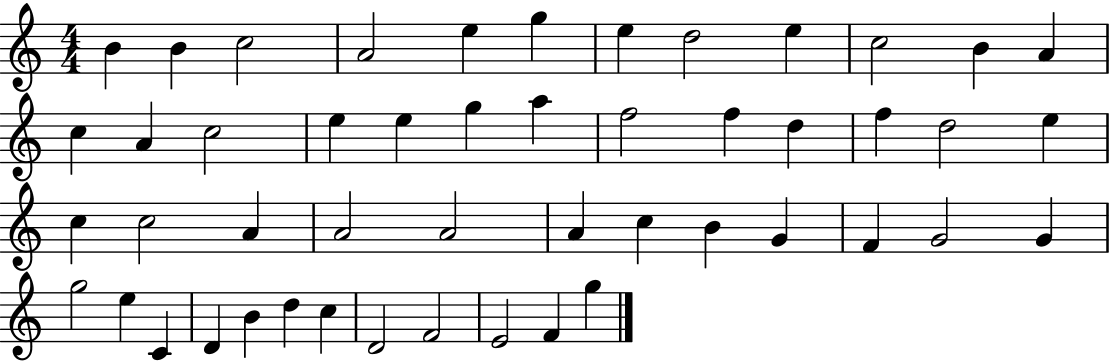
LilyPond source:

{
  \clef treble
  \numericTimeSignature
  \time 4/4
  \key c \major
  b'4 b'4 c''2 | a'2 e''4 g''4 | e''4 d''2 e''4 | c''2 b'4 a'4 | \break c''4 a'4 c''2 | e''4 e''4 g''4 a''4 | f''2 f''4 d''4 | f''4 d''2 e''4 | \break c''4 c''2 a'4 | a'2 a'2 | a'4 c''4 b'4 g'4 | f'4 g'2 g'4 | \break g''2 e''4 c'4 | d'4 b'4 d''4 c''4 | d'2 f'2 | e'2 f'4 g''4 | \break \bar "|."
}